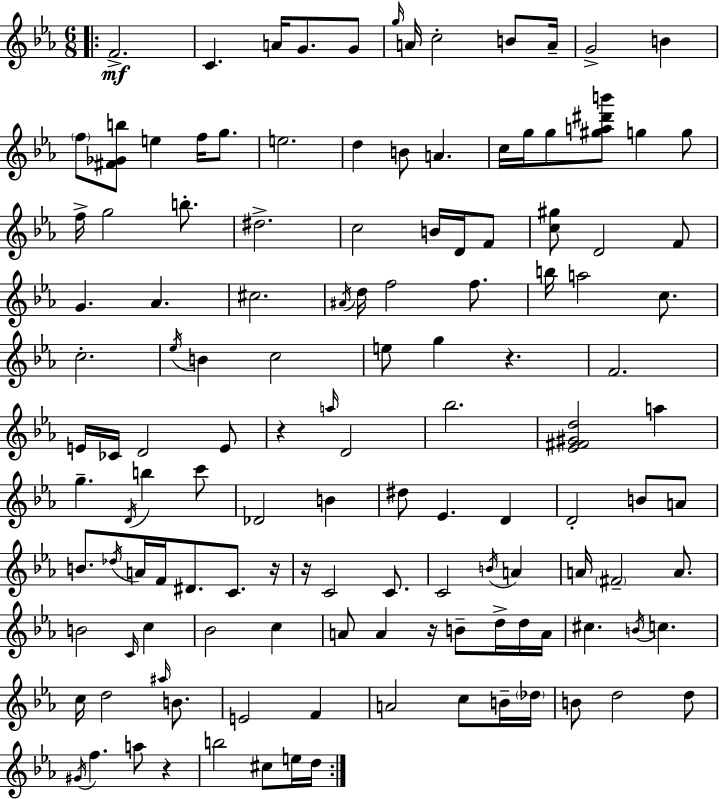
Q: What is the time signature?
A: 6/8